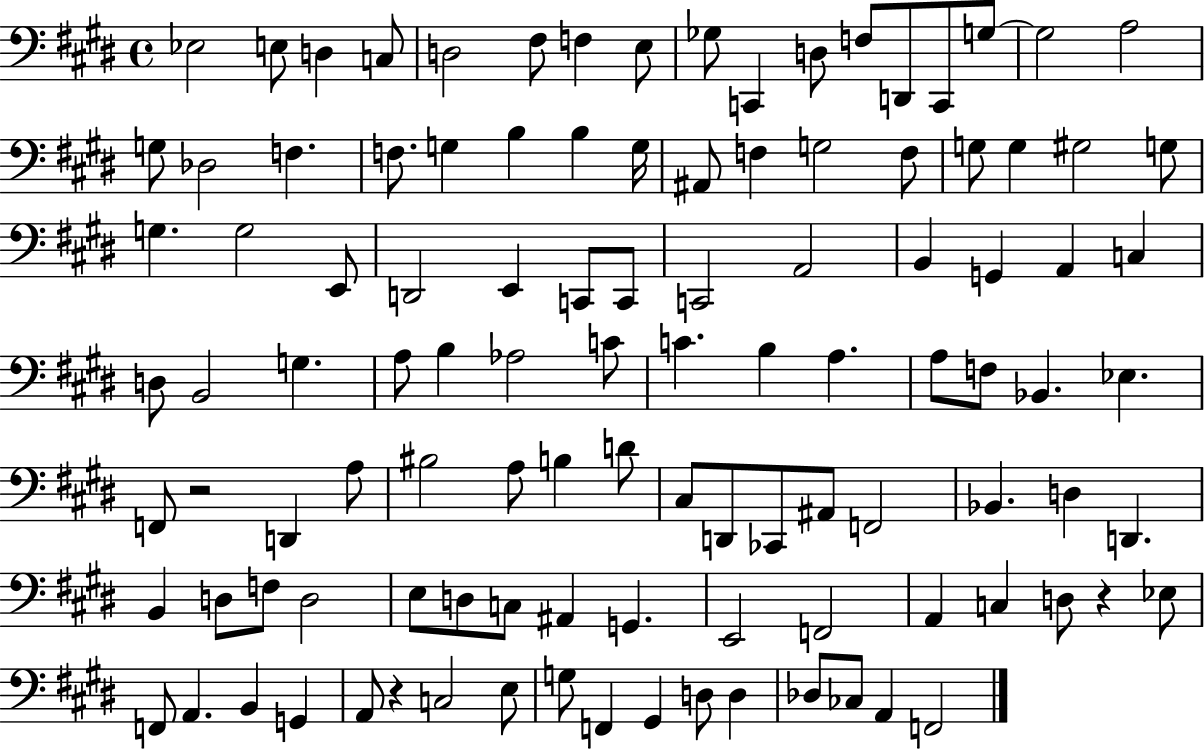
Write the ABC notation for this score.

X:1
T:
M:C
L:1/8
K:E clef=bass
_E,4 =E, =D,2 =C, | =D,4 F, =F,2 E, | _G, =C,,2 =D, =F, =D,, =C,, =G,- | =G,4 A,4 |
=G, _D,4 =F,3 | =F,3/2 =G,2 B,2 B,2 =G,/2 | ^A,, =F,2 =G,4 =F, | =G, =G,2 ^G,4 =G, |
=G,3 =G,4 E,, | =D,,4 E,,2 =C,, =C,, | =C,,4 A,,4 | B,,2 =G,,2 A,,2 =C,2 |
=D, B,,4 =G,3 | A, B,2 _A,4 =C | =C3 B,2 A,3 | A, =F, _B,,3 _E,3 |
=F,, z4 =D,,2 A, | ^B,4 A, =B,2 =D | C, =D,, _C,, ^A,, =F,,4 | _B,,3 =D,2 =D,,3 |
B,,2 =D, =F, =D,4 | E, =D, =C, ^A,,2 =G,,3 | E,,4 =F,,4 | A,,2 =C,2 =D, z2 _E, |
=F,, A,,3 B,,2 =G,,2 | A,, z2 =C,4 E, | =G, =F,,2 ^G,,2 =D, =D,2 | _D, _C, A,,2 =F,,4 |]